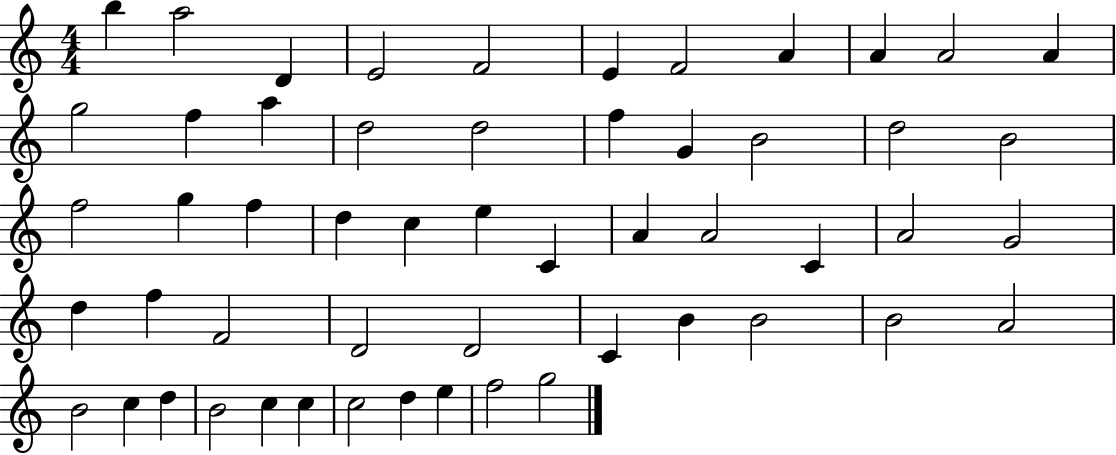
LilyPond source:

{
  \clef treble
  \numericTimeSignature
  \time 4/4
  \key c \major
  b''4 a''2 d'4 | e'2 f'2 | e'4 f'2 a'4 | a'4 a'2 a'4 | \break g''2 f''4 a''4 | d''2 d''2 | f''4 g'4 b'2 | d''2 b'2 | \break f''2 g''4 f''4 | d''4 c''4 e''4 c'4 | a'4 a'2 c'4 | a'2 g'2 | \break d''4 f''4 f'2 | d'2 d'2 | c'4 b'4 b'2 | b'2 a'2 | \break b'2 c''4 d''4 | b'2 c''4 c''4 | c''2 d''4 e''4 | f''2 g''2 | \break \bar "|."
}